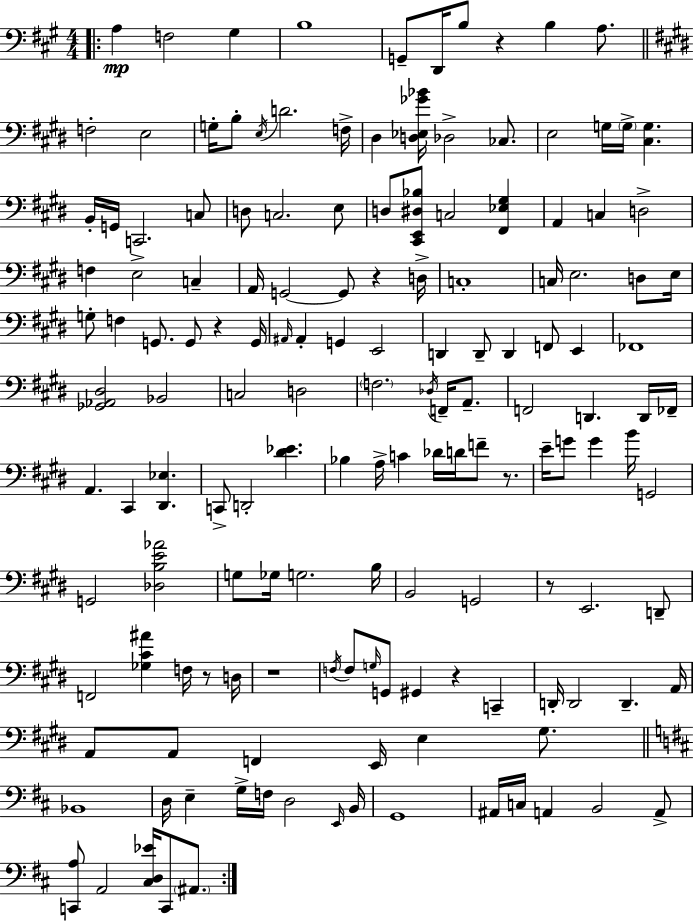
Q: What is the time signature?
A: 4/4